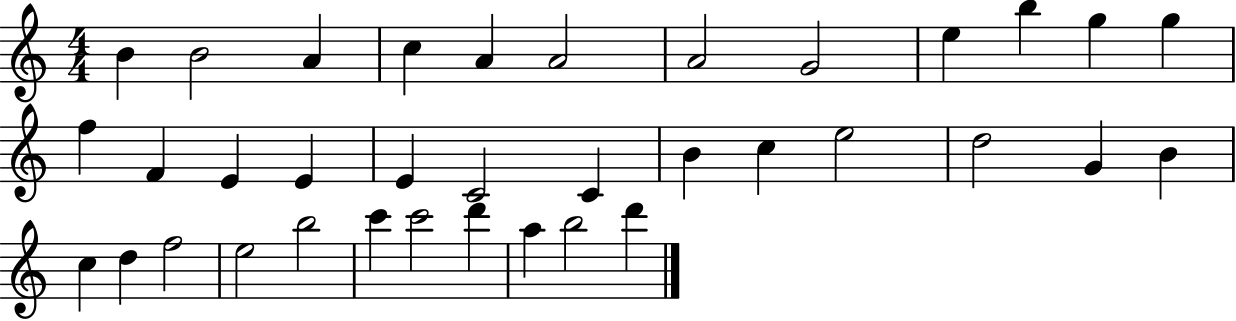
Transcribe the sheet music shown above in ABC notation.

X:1
T:
M:4/4
L:1/8
K:C
B2 B4 A2 | c2 A2 A4 | A4 G4 | e2 b2 g2 g2 |
f2 F2 E2 E2 | E2 C4 C2 | B2 c2 e4 | d4 G2 B2 |
c2 d2 f4 | e4 b4 | c'2 c'4 d'2 | a2 b4 d'2 |]